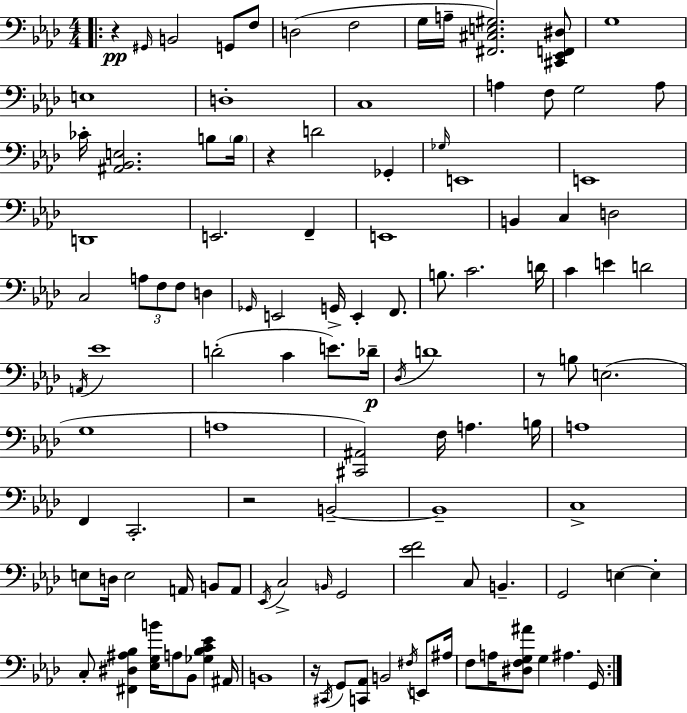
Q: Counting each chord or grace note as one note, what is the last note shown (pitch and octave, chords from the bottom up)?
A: G2